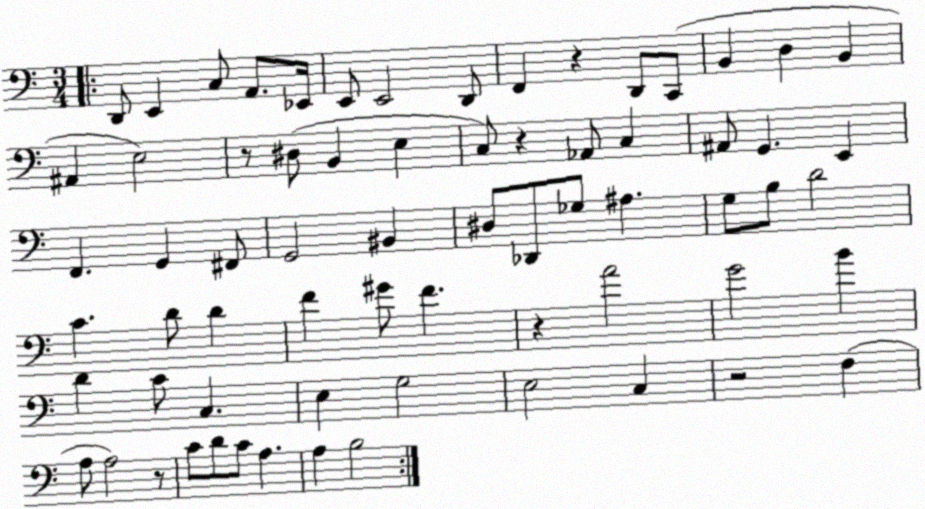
X:1
T:
M:3/4
L:1/8
K:C clef=bass
|: D,, E,,2 C, A,,3/2 _E,,/2 | E,, E,,4 D,, | F,,2 z2 D,, (C,, | B,,2 D,2 B,,2 |
^A,,2 E,4) | z (^D, B,,2 E,2 | C,) z2 _A,, C,2 | ^A,, G,,3 E,,2 |
F,,3 G,,2 ^F,, | G,,4 ^B,,2 | ^D, _D,, _G, ^A,3 | G, B, D4 |
C3 D D2 | F2 ^G F3 | z2 A4 | G4 B2 |
D2 C C,3 | E,2 G,4 | E,4 C,2 | z4 (F,2 |
A, A,4) z | C D C A,3 | A,2 B,4 :|